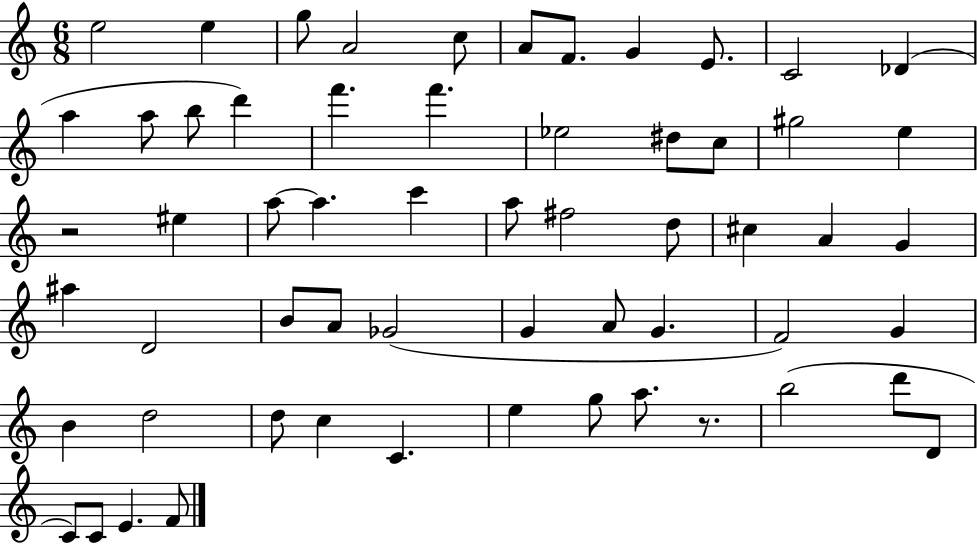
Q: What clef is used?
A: treble